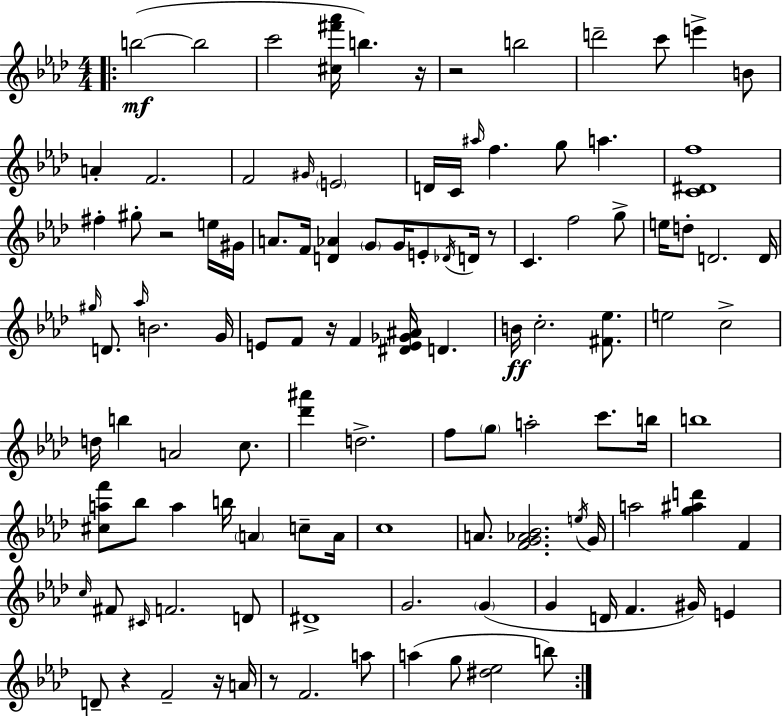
B5/h B5/h C6/h [C#5,F#6,Ab6]/s B5/q. R/s R/h B5/h D6/h C6/e E6/q B4/e A4/q F4/h. F4/h {G#4/s} E4/h D4/s C4/s {A#5/s} F5/q. G5/e A5/q. [C4,D#4,F5]/w F#5/q G#5/e R/h E5/s G#4/s A4/e. F4/s [D4,Ab4]/q G4/e G4/s E4/e {Db4/s} D4/s R/e C4/q. F5/h G5/e E5/s D5/e D4/h. D4/s {G#5/s} D4/e. {Ab5/s} B4/h. G4/s E4/e F4/e R/s F4/q [D#4,E4,Gb4,A#4]/s D4/q. B4/s C5/h. [F#4,Eb5]/e. E5/h C5/h D5/s B5/q A4/h C5/e. [Db6,A#6]/q D5/h. F5/e G5/e A5/h C6/e. B5/s B5/w [C#5,A5,F6]/e Bb5/e A5/q B5/s A4/q C5/e A4/s C5/w A4/e. [F4,G4,Ab4,Bb4]/h. {E5/s} G4/s A5/h [G5,A#5,D6]/q F4/q {C5/s} F#4/e {C#4/s} F4/h. D4/e D#4/w G4/h. G4/q G4/q D4/s F4/q. G#4/s E4/q D4/e R/q F4/h R/s A4/s R/e F4/h. A5/e A5/q G5/e [D#5,Eb5]/h B5/e